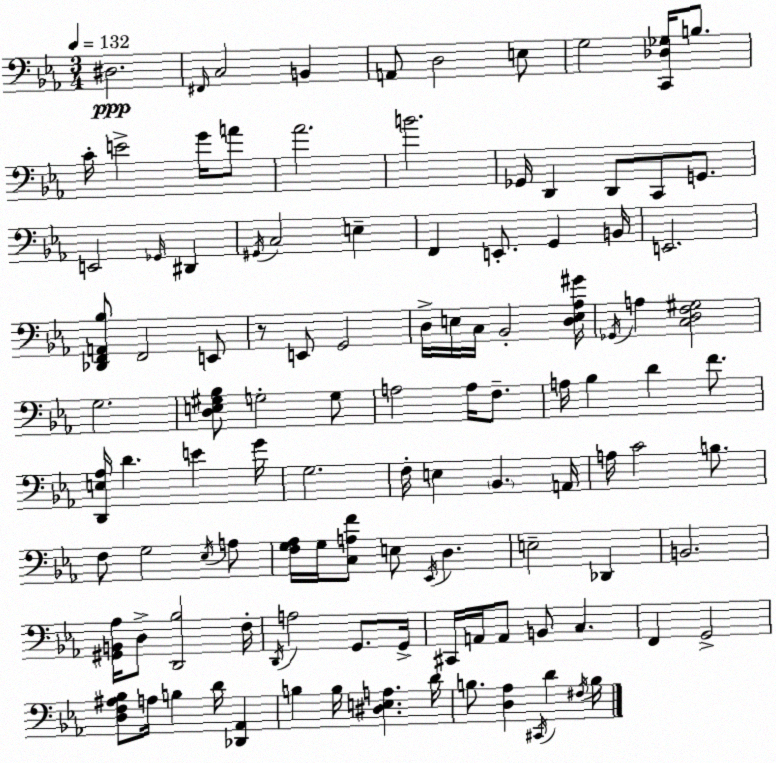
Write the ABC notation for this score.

X:1
T:
M:3/4
L:1/8
Q:1/4=132
K:Cm clef=bass
!ppp!^D,6 | {^F,,/2} C,4 =B,,2 | =A,, D,4 =E, | G,4 [C,,_D,_G,]/2 =B,3/2 |
.C/2 !accent!=E4 G/2 =A | A6 | =B6 | _G,,/2 D,,2 D,, C,, =G,,3/2 |
=E,,4 {_G,,/2} ^D,,2 | {/^G,,/2} C,4 !tenuto!=E,2 | F,,2 .=E,,3/2 G,,2 =B,,/2 | =E,,6 |
[_D,,F,,=A,,B,] F,,4 =E,, | z =E,, G,,4 | !accent!D,/2 =E,/2 C,/2 .B,,4 [D,=E,A,^G]/2 | {/_G,,/2} =A,2 [C,D,F,^G,]4 |
G,6 | [D,=E,^G,B,] .=G,4 =G, | =A,4 =A,/2 !tenuto!F,3/2 | =A,/2 B,2 D2 F3/2 |
[D,,=E,A,]/2 D3 =E2 G/2 | G,6 | .F,/2 =E,2 B,,3 =A,,/2 | =A,/2 C4 =B,3/2 |
F, G,4 {/E,/2} =A, | [F,G,A,]/2 G,/2 [C,=A,F] =E, {/_E,,/2} D,3 | !tenuto!=E,4 _D,,2 | =B,,6 |
[^G,,=B,,A,]/2 !accent!D, [D,,_B,]4 .F,/2 | {/D,,/2} =A,4 G,,3/2 !accent!G,,/2 | ^C,,/2 =A,,/2 =A,, =B,, =C,3 | F,,2 !accent!G,,4 |
[D,F,^A,B,] =A,/2 =B,2 D/2 [_D,,_A,,]2 | =B,2 =B,/2 [^D,=E,=A,]3 =D/2 | =B,3/2 [D,A,]2 {/^C,,/2} D2 {/^F,/2} =B,/2 |]